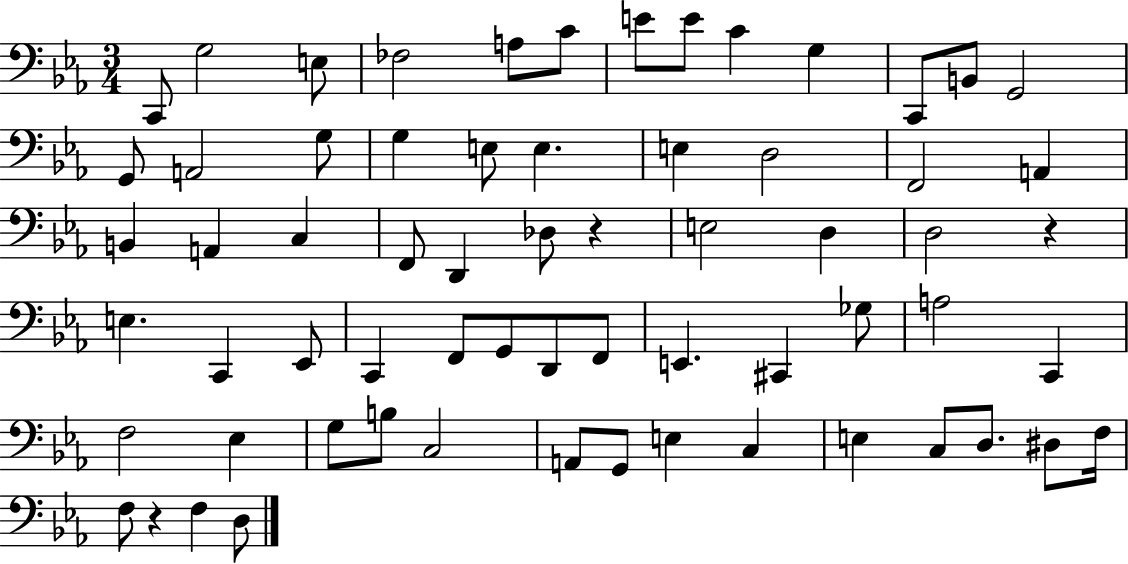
{
  \clef bass
  \numericTimeSignature
  \time 3/4
  \key ees \major
  c,8 g2 e8 | fes2 a8 c'8 | e'8 e'8 c'4 g4 | c,8 b,8 g,2 | \break g,8 a,2 g8 | g4 e8 e4. | e4 d2 | f,2 a,4 | \break b,4 a,4 c4 | f,8 d,4 des8 r4 | e2 d4 | d2 r4 | \break e4. c,4 ees,8 | c,4 f,8 g,8 d,8 f,8 | e,4. cis,4 ges8 | a2 c,4 | \break f2 ees4 | g8 b8 c2 | a,8 g,8 e4 c4 | e4 c8 d8. dis8 f16 | \break f8 r4 f4 d8 | \bar "|."
}